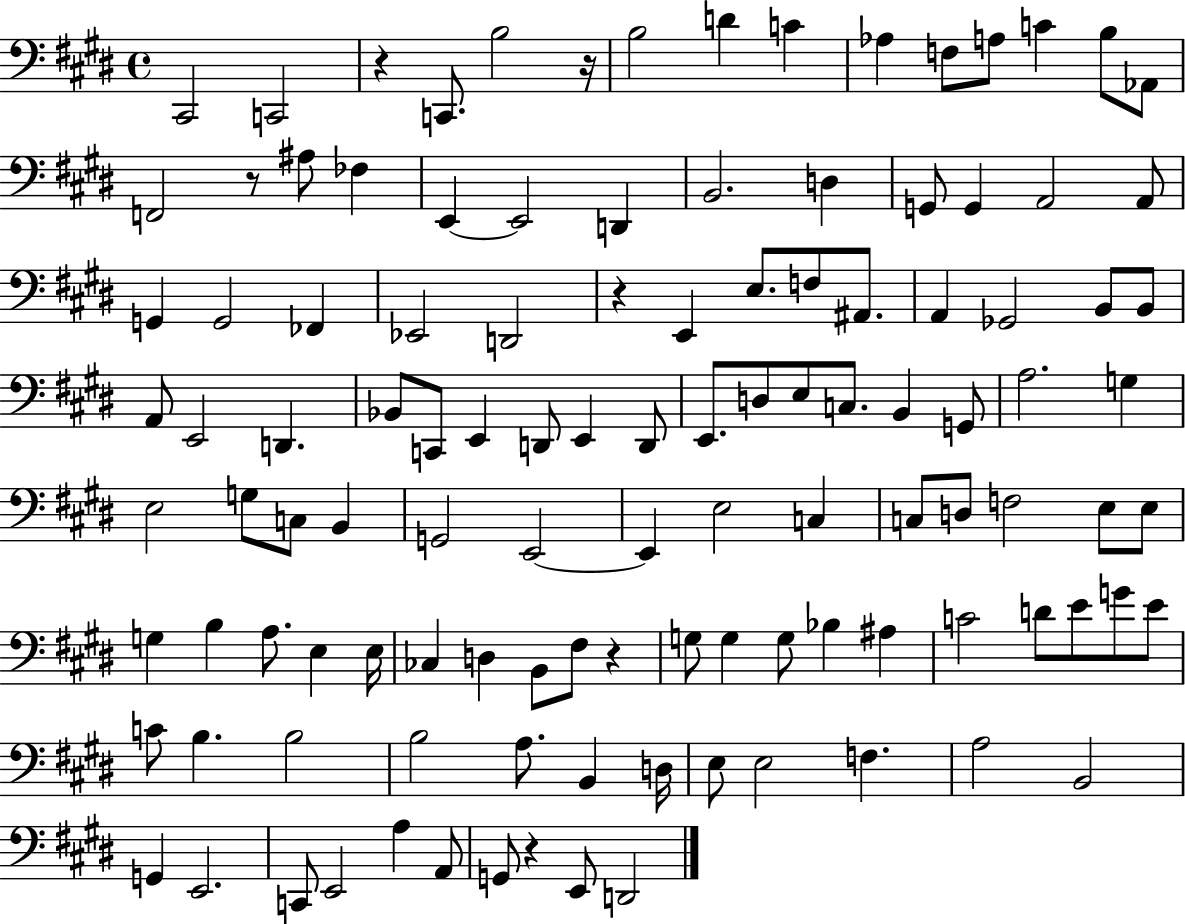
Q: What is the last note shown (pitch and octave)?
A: D2